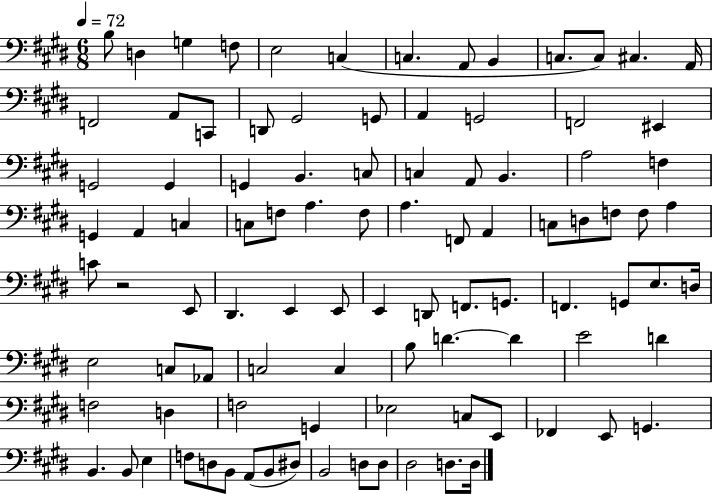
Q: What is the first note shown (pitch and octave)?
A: B3